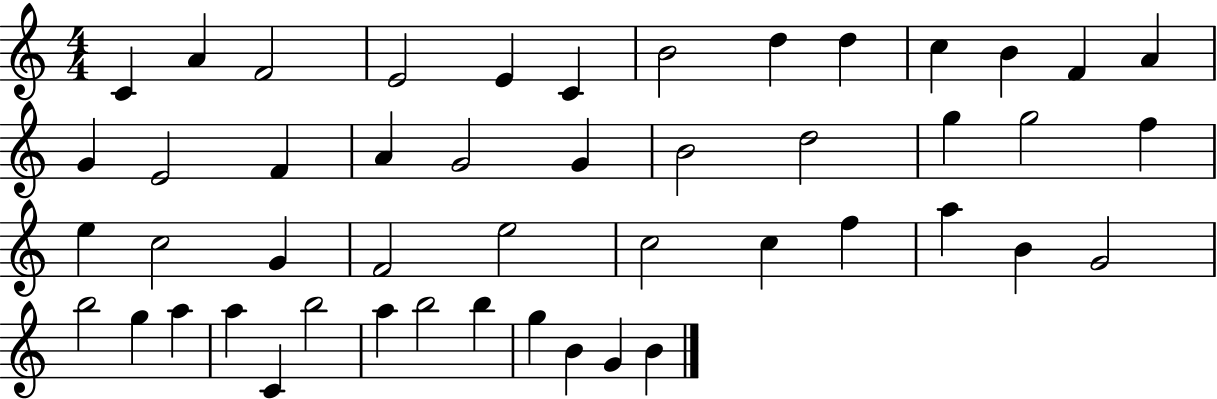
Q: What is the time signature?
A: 4/4